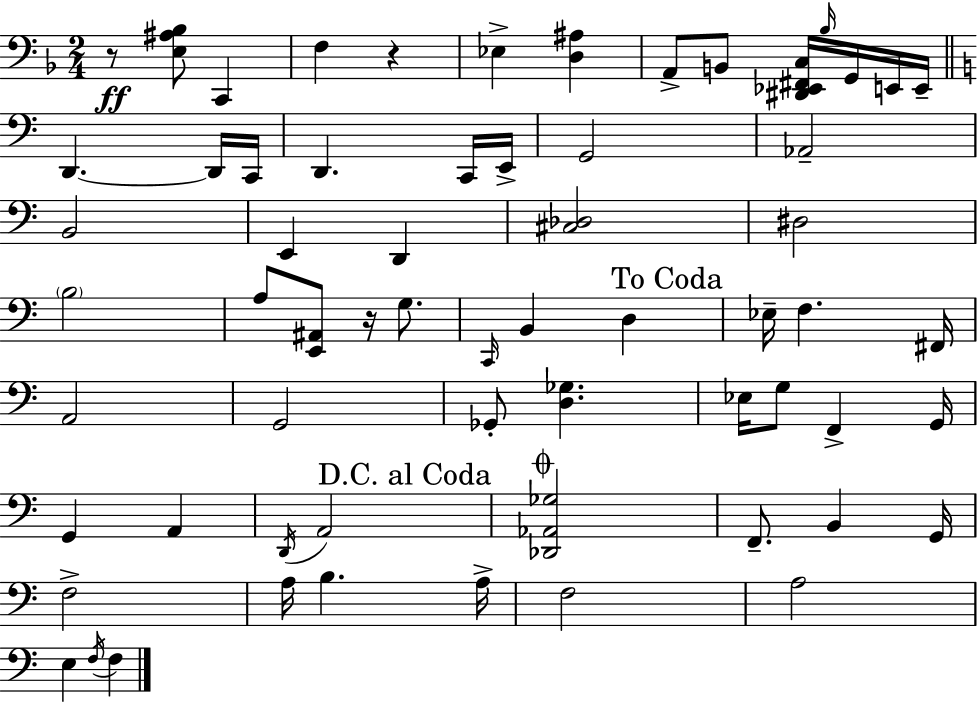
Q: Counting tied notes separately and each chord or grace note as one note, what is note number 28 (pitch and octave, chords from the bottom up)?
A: [E2,A#2]